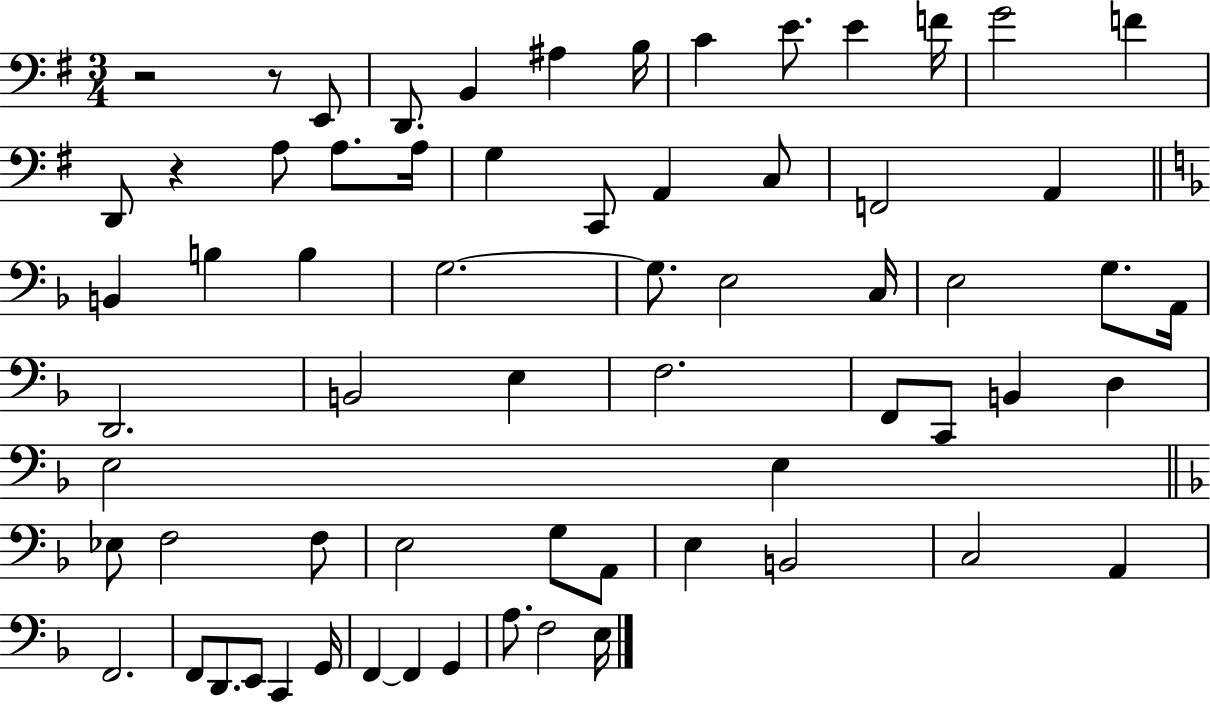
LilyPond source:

{
  \clef bass
  \numericTimeSignature
  \time 3/4
  \key g \major
  r2 r8 e,8 | d,8. b,4 ais4 b16 | c'4 e'8. e'4 f'16 | g'2 f'4 | \break d,8 r4 a8 a8. a16 | g4 c,8 a,4 c8 | f,2 a,4 | \bar "||" \break \key d \minor b,4 b4 b4 | g2.~ | g8. e2 c16 | e2 g8. a,16 | \break d,2. | b,2 e4 | f2. | f,8 c,8 b,4 d4 | \break e2 e4 | \bar "||" \break \key f \major ees8 f2 f8 | e2 g8 a,8 | e4 b,2 | c2 a,4 | \break f,2. | f,8 d,8. e,8 c,4 g,16 | f,4~ f,4 g,4 | a8. f2 e16 | \break \bar "|."
}